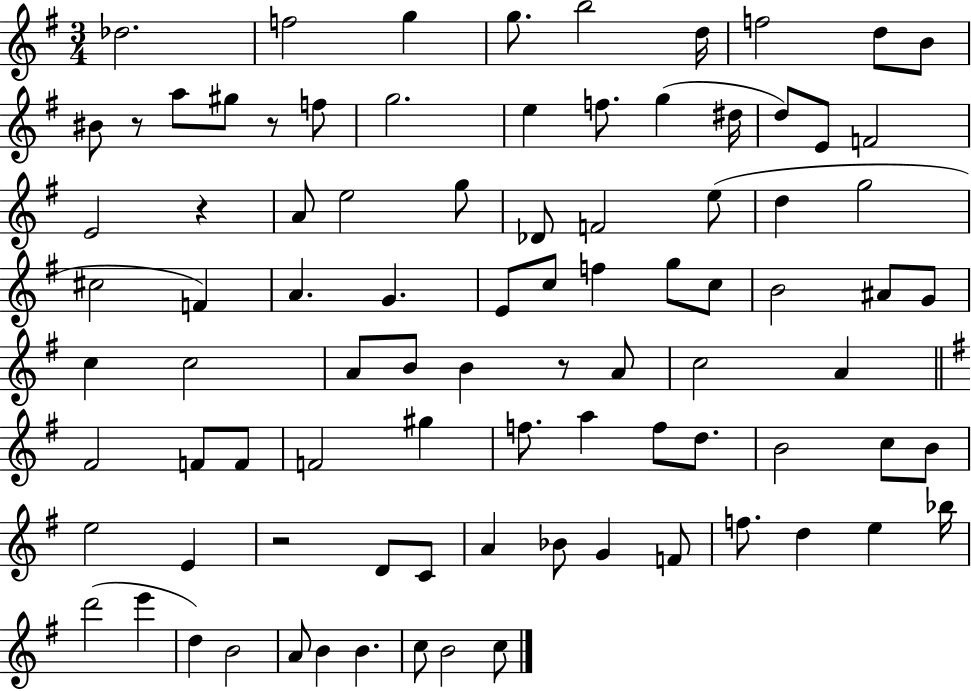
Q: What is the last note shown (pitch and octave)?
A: C5